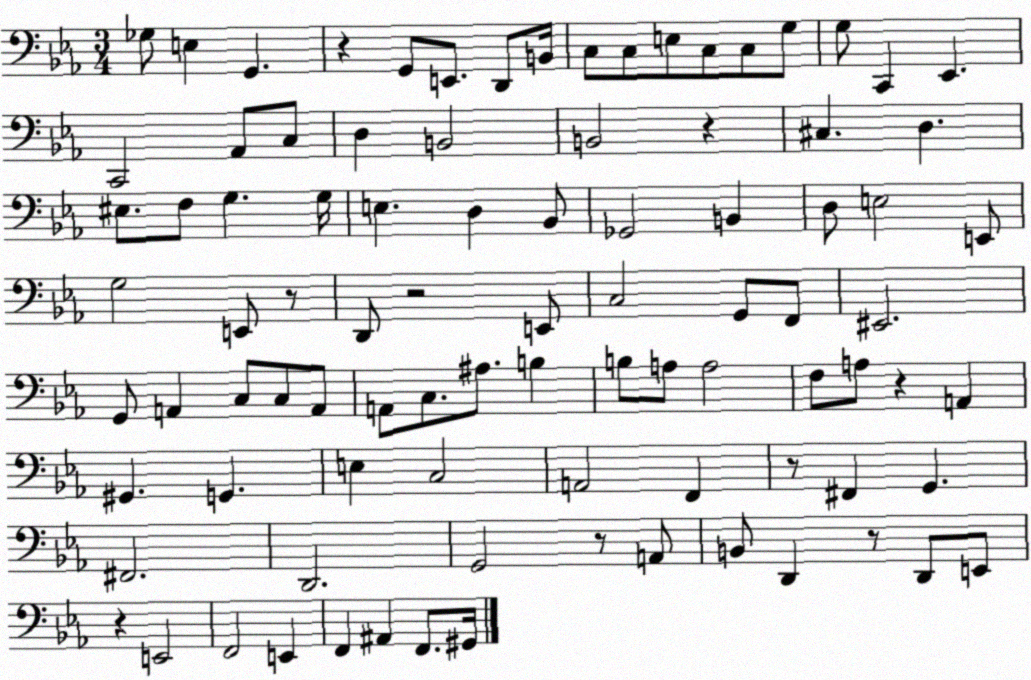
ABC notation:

X:1
T:
M:3/4
L:1/8
K:Eb clef=bass
_G, =E,2 =G,,3 | z2 G,, =E,,3/2 D,, =B,,/2 | C, C, =E, C, C, G, | G, C,,2 E,,3 |
C,,4 A,, C, | D,2 =B,,4 | =B,,4 z2 | ^C,3 D,3 |
^E,3/2 F, G,3 G,/2 | =E,3 D,2 B,, | _G,,4 =B,,2 | D, =E,4 =E,, |
G,4 =E,, z | D,, z4 =E,, | C,4 G,, F,, | ^E,,6 |
G,, =A,,2 C, C, =A,, | =A,, C,3/2 ^A,3/2 =B,2 | =B, =A, =A,4 | F, =A, z2 =A,,2 |
^G,,3 =G,,3 | =E,2 C,4 | =A,,4 F,,2 | z ^F,,2 G,,3 |
^F,,6 | D,,6 | G,,4 z =A,, | =B,, D,,2 z D,, =E,, |
z2 =E,,4 | F,,4 =E,,2 | F,,2 ^A,,2 F,,3/2 ^G,,/2 |]